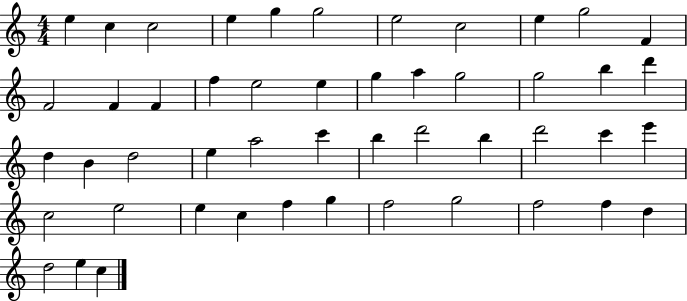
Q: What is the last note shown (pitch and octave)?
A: C5